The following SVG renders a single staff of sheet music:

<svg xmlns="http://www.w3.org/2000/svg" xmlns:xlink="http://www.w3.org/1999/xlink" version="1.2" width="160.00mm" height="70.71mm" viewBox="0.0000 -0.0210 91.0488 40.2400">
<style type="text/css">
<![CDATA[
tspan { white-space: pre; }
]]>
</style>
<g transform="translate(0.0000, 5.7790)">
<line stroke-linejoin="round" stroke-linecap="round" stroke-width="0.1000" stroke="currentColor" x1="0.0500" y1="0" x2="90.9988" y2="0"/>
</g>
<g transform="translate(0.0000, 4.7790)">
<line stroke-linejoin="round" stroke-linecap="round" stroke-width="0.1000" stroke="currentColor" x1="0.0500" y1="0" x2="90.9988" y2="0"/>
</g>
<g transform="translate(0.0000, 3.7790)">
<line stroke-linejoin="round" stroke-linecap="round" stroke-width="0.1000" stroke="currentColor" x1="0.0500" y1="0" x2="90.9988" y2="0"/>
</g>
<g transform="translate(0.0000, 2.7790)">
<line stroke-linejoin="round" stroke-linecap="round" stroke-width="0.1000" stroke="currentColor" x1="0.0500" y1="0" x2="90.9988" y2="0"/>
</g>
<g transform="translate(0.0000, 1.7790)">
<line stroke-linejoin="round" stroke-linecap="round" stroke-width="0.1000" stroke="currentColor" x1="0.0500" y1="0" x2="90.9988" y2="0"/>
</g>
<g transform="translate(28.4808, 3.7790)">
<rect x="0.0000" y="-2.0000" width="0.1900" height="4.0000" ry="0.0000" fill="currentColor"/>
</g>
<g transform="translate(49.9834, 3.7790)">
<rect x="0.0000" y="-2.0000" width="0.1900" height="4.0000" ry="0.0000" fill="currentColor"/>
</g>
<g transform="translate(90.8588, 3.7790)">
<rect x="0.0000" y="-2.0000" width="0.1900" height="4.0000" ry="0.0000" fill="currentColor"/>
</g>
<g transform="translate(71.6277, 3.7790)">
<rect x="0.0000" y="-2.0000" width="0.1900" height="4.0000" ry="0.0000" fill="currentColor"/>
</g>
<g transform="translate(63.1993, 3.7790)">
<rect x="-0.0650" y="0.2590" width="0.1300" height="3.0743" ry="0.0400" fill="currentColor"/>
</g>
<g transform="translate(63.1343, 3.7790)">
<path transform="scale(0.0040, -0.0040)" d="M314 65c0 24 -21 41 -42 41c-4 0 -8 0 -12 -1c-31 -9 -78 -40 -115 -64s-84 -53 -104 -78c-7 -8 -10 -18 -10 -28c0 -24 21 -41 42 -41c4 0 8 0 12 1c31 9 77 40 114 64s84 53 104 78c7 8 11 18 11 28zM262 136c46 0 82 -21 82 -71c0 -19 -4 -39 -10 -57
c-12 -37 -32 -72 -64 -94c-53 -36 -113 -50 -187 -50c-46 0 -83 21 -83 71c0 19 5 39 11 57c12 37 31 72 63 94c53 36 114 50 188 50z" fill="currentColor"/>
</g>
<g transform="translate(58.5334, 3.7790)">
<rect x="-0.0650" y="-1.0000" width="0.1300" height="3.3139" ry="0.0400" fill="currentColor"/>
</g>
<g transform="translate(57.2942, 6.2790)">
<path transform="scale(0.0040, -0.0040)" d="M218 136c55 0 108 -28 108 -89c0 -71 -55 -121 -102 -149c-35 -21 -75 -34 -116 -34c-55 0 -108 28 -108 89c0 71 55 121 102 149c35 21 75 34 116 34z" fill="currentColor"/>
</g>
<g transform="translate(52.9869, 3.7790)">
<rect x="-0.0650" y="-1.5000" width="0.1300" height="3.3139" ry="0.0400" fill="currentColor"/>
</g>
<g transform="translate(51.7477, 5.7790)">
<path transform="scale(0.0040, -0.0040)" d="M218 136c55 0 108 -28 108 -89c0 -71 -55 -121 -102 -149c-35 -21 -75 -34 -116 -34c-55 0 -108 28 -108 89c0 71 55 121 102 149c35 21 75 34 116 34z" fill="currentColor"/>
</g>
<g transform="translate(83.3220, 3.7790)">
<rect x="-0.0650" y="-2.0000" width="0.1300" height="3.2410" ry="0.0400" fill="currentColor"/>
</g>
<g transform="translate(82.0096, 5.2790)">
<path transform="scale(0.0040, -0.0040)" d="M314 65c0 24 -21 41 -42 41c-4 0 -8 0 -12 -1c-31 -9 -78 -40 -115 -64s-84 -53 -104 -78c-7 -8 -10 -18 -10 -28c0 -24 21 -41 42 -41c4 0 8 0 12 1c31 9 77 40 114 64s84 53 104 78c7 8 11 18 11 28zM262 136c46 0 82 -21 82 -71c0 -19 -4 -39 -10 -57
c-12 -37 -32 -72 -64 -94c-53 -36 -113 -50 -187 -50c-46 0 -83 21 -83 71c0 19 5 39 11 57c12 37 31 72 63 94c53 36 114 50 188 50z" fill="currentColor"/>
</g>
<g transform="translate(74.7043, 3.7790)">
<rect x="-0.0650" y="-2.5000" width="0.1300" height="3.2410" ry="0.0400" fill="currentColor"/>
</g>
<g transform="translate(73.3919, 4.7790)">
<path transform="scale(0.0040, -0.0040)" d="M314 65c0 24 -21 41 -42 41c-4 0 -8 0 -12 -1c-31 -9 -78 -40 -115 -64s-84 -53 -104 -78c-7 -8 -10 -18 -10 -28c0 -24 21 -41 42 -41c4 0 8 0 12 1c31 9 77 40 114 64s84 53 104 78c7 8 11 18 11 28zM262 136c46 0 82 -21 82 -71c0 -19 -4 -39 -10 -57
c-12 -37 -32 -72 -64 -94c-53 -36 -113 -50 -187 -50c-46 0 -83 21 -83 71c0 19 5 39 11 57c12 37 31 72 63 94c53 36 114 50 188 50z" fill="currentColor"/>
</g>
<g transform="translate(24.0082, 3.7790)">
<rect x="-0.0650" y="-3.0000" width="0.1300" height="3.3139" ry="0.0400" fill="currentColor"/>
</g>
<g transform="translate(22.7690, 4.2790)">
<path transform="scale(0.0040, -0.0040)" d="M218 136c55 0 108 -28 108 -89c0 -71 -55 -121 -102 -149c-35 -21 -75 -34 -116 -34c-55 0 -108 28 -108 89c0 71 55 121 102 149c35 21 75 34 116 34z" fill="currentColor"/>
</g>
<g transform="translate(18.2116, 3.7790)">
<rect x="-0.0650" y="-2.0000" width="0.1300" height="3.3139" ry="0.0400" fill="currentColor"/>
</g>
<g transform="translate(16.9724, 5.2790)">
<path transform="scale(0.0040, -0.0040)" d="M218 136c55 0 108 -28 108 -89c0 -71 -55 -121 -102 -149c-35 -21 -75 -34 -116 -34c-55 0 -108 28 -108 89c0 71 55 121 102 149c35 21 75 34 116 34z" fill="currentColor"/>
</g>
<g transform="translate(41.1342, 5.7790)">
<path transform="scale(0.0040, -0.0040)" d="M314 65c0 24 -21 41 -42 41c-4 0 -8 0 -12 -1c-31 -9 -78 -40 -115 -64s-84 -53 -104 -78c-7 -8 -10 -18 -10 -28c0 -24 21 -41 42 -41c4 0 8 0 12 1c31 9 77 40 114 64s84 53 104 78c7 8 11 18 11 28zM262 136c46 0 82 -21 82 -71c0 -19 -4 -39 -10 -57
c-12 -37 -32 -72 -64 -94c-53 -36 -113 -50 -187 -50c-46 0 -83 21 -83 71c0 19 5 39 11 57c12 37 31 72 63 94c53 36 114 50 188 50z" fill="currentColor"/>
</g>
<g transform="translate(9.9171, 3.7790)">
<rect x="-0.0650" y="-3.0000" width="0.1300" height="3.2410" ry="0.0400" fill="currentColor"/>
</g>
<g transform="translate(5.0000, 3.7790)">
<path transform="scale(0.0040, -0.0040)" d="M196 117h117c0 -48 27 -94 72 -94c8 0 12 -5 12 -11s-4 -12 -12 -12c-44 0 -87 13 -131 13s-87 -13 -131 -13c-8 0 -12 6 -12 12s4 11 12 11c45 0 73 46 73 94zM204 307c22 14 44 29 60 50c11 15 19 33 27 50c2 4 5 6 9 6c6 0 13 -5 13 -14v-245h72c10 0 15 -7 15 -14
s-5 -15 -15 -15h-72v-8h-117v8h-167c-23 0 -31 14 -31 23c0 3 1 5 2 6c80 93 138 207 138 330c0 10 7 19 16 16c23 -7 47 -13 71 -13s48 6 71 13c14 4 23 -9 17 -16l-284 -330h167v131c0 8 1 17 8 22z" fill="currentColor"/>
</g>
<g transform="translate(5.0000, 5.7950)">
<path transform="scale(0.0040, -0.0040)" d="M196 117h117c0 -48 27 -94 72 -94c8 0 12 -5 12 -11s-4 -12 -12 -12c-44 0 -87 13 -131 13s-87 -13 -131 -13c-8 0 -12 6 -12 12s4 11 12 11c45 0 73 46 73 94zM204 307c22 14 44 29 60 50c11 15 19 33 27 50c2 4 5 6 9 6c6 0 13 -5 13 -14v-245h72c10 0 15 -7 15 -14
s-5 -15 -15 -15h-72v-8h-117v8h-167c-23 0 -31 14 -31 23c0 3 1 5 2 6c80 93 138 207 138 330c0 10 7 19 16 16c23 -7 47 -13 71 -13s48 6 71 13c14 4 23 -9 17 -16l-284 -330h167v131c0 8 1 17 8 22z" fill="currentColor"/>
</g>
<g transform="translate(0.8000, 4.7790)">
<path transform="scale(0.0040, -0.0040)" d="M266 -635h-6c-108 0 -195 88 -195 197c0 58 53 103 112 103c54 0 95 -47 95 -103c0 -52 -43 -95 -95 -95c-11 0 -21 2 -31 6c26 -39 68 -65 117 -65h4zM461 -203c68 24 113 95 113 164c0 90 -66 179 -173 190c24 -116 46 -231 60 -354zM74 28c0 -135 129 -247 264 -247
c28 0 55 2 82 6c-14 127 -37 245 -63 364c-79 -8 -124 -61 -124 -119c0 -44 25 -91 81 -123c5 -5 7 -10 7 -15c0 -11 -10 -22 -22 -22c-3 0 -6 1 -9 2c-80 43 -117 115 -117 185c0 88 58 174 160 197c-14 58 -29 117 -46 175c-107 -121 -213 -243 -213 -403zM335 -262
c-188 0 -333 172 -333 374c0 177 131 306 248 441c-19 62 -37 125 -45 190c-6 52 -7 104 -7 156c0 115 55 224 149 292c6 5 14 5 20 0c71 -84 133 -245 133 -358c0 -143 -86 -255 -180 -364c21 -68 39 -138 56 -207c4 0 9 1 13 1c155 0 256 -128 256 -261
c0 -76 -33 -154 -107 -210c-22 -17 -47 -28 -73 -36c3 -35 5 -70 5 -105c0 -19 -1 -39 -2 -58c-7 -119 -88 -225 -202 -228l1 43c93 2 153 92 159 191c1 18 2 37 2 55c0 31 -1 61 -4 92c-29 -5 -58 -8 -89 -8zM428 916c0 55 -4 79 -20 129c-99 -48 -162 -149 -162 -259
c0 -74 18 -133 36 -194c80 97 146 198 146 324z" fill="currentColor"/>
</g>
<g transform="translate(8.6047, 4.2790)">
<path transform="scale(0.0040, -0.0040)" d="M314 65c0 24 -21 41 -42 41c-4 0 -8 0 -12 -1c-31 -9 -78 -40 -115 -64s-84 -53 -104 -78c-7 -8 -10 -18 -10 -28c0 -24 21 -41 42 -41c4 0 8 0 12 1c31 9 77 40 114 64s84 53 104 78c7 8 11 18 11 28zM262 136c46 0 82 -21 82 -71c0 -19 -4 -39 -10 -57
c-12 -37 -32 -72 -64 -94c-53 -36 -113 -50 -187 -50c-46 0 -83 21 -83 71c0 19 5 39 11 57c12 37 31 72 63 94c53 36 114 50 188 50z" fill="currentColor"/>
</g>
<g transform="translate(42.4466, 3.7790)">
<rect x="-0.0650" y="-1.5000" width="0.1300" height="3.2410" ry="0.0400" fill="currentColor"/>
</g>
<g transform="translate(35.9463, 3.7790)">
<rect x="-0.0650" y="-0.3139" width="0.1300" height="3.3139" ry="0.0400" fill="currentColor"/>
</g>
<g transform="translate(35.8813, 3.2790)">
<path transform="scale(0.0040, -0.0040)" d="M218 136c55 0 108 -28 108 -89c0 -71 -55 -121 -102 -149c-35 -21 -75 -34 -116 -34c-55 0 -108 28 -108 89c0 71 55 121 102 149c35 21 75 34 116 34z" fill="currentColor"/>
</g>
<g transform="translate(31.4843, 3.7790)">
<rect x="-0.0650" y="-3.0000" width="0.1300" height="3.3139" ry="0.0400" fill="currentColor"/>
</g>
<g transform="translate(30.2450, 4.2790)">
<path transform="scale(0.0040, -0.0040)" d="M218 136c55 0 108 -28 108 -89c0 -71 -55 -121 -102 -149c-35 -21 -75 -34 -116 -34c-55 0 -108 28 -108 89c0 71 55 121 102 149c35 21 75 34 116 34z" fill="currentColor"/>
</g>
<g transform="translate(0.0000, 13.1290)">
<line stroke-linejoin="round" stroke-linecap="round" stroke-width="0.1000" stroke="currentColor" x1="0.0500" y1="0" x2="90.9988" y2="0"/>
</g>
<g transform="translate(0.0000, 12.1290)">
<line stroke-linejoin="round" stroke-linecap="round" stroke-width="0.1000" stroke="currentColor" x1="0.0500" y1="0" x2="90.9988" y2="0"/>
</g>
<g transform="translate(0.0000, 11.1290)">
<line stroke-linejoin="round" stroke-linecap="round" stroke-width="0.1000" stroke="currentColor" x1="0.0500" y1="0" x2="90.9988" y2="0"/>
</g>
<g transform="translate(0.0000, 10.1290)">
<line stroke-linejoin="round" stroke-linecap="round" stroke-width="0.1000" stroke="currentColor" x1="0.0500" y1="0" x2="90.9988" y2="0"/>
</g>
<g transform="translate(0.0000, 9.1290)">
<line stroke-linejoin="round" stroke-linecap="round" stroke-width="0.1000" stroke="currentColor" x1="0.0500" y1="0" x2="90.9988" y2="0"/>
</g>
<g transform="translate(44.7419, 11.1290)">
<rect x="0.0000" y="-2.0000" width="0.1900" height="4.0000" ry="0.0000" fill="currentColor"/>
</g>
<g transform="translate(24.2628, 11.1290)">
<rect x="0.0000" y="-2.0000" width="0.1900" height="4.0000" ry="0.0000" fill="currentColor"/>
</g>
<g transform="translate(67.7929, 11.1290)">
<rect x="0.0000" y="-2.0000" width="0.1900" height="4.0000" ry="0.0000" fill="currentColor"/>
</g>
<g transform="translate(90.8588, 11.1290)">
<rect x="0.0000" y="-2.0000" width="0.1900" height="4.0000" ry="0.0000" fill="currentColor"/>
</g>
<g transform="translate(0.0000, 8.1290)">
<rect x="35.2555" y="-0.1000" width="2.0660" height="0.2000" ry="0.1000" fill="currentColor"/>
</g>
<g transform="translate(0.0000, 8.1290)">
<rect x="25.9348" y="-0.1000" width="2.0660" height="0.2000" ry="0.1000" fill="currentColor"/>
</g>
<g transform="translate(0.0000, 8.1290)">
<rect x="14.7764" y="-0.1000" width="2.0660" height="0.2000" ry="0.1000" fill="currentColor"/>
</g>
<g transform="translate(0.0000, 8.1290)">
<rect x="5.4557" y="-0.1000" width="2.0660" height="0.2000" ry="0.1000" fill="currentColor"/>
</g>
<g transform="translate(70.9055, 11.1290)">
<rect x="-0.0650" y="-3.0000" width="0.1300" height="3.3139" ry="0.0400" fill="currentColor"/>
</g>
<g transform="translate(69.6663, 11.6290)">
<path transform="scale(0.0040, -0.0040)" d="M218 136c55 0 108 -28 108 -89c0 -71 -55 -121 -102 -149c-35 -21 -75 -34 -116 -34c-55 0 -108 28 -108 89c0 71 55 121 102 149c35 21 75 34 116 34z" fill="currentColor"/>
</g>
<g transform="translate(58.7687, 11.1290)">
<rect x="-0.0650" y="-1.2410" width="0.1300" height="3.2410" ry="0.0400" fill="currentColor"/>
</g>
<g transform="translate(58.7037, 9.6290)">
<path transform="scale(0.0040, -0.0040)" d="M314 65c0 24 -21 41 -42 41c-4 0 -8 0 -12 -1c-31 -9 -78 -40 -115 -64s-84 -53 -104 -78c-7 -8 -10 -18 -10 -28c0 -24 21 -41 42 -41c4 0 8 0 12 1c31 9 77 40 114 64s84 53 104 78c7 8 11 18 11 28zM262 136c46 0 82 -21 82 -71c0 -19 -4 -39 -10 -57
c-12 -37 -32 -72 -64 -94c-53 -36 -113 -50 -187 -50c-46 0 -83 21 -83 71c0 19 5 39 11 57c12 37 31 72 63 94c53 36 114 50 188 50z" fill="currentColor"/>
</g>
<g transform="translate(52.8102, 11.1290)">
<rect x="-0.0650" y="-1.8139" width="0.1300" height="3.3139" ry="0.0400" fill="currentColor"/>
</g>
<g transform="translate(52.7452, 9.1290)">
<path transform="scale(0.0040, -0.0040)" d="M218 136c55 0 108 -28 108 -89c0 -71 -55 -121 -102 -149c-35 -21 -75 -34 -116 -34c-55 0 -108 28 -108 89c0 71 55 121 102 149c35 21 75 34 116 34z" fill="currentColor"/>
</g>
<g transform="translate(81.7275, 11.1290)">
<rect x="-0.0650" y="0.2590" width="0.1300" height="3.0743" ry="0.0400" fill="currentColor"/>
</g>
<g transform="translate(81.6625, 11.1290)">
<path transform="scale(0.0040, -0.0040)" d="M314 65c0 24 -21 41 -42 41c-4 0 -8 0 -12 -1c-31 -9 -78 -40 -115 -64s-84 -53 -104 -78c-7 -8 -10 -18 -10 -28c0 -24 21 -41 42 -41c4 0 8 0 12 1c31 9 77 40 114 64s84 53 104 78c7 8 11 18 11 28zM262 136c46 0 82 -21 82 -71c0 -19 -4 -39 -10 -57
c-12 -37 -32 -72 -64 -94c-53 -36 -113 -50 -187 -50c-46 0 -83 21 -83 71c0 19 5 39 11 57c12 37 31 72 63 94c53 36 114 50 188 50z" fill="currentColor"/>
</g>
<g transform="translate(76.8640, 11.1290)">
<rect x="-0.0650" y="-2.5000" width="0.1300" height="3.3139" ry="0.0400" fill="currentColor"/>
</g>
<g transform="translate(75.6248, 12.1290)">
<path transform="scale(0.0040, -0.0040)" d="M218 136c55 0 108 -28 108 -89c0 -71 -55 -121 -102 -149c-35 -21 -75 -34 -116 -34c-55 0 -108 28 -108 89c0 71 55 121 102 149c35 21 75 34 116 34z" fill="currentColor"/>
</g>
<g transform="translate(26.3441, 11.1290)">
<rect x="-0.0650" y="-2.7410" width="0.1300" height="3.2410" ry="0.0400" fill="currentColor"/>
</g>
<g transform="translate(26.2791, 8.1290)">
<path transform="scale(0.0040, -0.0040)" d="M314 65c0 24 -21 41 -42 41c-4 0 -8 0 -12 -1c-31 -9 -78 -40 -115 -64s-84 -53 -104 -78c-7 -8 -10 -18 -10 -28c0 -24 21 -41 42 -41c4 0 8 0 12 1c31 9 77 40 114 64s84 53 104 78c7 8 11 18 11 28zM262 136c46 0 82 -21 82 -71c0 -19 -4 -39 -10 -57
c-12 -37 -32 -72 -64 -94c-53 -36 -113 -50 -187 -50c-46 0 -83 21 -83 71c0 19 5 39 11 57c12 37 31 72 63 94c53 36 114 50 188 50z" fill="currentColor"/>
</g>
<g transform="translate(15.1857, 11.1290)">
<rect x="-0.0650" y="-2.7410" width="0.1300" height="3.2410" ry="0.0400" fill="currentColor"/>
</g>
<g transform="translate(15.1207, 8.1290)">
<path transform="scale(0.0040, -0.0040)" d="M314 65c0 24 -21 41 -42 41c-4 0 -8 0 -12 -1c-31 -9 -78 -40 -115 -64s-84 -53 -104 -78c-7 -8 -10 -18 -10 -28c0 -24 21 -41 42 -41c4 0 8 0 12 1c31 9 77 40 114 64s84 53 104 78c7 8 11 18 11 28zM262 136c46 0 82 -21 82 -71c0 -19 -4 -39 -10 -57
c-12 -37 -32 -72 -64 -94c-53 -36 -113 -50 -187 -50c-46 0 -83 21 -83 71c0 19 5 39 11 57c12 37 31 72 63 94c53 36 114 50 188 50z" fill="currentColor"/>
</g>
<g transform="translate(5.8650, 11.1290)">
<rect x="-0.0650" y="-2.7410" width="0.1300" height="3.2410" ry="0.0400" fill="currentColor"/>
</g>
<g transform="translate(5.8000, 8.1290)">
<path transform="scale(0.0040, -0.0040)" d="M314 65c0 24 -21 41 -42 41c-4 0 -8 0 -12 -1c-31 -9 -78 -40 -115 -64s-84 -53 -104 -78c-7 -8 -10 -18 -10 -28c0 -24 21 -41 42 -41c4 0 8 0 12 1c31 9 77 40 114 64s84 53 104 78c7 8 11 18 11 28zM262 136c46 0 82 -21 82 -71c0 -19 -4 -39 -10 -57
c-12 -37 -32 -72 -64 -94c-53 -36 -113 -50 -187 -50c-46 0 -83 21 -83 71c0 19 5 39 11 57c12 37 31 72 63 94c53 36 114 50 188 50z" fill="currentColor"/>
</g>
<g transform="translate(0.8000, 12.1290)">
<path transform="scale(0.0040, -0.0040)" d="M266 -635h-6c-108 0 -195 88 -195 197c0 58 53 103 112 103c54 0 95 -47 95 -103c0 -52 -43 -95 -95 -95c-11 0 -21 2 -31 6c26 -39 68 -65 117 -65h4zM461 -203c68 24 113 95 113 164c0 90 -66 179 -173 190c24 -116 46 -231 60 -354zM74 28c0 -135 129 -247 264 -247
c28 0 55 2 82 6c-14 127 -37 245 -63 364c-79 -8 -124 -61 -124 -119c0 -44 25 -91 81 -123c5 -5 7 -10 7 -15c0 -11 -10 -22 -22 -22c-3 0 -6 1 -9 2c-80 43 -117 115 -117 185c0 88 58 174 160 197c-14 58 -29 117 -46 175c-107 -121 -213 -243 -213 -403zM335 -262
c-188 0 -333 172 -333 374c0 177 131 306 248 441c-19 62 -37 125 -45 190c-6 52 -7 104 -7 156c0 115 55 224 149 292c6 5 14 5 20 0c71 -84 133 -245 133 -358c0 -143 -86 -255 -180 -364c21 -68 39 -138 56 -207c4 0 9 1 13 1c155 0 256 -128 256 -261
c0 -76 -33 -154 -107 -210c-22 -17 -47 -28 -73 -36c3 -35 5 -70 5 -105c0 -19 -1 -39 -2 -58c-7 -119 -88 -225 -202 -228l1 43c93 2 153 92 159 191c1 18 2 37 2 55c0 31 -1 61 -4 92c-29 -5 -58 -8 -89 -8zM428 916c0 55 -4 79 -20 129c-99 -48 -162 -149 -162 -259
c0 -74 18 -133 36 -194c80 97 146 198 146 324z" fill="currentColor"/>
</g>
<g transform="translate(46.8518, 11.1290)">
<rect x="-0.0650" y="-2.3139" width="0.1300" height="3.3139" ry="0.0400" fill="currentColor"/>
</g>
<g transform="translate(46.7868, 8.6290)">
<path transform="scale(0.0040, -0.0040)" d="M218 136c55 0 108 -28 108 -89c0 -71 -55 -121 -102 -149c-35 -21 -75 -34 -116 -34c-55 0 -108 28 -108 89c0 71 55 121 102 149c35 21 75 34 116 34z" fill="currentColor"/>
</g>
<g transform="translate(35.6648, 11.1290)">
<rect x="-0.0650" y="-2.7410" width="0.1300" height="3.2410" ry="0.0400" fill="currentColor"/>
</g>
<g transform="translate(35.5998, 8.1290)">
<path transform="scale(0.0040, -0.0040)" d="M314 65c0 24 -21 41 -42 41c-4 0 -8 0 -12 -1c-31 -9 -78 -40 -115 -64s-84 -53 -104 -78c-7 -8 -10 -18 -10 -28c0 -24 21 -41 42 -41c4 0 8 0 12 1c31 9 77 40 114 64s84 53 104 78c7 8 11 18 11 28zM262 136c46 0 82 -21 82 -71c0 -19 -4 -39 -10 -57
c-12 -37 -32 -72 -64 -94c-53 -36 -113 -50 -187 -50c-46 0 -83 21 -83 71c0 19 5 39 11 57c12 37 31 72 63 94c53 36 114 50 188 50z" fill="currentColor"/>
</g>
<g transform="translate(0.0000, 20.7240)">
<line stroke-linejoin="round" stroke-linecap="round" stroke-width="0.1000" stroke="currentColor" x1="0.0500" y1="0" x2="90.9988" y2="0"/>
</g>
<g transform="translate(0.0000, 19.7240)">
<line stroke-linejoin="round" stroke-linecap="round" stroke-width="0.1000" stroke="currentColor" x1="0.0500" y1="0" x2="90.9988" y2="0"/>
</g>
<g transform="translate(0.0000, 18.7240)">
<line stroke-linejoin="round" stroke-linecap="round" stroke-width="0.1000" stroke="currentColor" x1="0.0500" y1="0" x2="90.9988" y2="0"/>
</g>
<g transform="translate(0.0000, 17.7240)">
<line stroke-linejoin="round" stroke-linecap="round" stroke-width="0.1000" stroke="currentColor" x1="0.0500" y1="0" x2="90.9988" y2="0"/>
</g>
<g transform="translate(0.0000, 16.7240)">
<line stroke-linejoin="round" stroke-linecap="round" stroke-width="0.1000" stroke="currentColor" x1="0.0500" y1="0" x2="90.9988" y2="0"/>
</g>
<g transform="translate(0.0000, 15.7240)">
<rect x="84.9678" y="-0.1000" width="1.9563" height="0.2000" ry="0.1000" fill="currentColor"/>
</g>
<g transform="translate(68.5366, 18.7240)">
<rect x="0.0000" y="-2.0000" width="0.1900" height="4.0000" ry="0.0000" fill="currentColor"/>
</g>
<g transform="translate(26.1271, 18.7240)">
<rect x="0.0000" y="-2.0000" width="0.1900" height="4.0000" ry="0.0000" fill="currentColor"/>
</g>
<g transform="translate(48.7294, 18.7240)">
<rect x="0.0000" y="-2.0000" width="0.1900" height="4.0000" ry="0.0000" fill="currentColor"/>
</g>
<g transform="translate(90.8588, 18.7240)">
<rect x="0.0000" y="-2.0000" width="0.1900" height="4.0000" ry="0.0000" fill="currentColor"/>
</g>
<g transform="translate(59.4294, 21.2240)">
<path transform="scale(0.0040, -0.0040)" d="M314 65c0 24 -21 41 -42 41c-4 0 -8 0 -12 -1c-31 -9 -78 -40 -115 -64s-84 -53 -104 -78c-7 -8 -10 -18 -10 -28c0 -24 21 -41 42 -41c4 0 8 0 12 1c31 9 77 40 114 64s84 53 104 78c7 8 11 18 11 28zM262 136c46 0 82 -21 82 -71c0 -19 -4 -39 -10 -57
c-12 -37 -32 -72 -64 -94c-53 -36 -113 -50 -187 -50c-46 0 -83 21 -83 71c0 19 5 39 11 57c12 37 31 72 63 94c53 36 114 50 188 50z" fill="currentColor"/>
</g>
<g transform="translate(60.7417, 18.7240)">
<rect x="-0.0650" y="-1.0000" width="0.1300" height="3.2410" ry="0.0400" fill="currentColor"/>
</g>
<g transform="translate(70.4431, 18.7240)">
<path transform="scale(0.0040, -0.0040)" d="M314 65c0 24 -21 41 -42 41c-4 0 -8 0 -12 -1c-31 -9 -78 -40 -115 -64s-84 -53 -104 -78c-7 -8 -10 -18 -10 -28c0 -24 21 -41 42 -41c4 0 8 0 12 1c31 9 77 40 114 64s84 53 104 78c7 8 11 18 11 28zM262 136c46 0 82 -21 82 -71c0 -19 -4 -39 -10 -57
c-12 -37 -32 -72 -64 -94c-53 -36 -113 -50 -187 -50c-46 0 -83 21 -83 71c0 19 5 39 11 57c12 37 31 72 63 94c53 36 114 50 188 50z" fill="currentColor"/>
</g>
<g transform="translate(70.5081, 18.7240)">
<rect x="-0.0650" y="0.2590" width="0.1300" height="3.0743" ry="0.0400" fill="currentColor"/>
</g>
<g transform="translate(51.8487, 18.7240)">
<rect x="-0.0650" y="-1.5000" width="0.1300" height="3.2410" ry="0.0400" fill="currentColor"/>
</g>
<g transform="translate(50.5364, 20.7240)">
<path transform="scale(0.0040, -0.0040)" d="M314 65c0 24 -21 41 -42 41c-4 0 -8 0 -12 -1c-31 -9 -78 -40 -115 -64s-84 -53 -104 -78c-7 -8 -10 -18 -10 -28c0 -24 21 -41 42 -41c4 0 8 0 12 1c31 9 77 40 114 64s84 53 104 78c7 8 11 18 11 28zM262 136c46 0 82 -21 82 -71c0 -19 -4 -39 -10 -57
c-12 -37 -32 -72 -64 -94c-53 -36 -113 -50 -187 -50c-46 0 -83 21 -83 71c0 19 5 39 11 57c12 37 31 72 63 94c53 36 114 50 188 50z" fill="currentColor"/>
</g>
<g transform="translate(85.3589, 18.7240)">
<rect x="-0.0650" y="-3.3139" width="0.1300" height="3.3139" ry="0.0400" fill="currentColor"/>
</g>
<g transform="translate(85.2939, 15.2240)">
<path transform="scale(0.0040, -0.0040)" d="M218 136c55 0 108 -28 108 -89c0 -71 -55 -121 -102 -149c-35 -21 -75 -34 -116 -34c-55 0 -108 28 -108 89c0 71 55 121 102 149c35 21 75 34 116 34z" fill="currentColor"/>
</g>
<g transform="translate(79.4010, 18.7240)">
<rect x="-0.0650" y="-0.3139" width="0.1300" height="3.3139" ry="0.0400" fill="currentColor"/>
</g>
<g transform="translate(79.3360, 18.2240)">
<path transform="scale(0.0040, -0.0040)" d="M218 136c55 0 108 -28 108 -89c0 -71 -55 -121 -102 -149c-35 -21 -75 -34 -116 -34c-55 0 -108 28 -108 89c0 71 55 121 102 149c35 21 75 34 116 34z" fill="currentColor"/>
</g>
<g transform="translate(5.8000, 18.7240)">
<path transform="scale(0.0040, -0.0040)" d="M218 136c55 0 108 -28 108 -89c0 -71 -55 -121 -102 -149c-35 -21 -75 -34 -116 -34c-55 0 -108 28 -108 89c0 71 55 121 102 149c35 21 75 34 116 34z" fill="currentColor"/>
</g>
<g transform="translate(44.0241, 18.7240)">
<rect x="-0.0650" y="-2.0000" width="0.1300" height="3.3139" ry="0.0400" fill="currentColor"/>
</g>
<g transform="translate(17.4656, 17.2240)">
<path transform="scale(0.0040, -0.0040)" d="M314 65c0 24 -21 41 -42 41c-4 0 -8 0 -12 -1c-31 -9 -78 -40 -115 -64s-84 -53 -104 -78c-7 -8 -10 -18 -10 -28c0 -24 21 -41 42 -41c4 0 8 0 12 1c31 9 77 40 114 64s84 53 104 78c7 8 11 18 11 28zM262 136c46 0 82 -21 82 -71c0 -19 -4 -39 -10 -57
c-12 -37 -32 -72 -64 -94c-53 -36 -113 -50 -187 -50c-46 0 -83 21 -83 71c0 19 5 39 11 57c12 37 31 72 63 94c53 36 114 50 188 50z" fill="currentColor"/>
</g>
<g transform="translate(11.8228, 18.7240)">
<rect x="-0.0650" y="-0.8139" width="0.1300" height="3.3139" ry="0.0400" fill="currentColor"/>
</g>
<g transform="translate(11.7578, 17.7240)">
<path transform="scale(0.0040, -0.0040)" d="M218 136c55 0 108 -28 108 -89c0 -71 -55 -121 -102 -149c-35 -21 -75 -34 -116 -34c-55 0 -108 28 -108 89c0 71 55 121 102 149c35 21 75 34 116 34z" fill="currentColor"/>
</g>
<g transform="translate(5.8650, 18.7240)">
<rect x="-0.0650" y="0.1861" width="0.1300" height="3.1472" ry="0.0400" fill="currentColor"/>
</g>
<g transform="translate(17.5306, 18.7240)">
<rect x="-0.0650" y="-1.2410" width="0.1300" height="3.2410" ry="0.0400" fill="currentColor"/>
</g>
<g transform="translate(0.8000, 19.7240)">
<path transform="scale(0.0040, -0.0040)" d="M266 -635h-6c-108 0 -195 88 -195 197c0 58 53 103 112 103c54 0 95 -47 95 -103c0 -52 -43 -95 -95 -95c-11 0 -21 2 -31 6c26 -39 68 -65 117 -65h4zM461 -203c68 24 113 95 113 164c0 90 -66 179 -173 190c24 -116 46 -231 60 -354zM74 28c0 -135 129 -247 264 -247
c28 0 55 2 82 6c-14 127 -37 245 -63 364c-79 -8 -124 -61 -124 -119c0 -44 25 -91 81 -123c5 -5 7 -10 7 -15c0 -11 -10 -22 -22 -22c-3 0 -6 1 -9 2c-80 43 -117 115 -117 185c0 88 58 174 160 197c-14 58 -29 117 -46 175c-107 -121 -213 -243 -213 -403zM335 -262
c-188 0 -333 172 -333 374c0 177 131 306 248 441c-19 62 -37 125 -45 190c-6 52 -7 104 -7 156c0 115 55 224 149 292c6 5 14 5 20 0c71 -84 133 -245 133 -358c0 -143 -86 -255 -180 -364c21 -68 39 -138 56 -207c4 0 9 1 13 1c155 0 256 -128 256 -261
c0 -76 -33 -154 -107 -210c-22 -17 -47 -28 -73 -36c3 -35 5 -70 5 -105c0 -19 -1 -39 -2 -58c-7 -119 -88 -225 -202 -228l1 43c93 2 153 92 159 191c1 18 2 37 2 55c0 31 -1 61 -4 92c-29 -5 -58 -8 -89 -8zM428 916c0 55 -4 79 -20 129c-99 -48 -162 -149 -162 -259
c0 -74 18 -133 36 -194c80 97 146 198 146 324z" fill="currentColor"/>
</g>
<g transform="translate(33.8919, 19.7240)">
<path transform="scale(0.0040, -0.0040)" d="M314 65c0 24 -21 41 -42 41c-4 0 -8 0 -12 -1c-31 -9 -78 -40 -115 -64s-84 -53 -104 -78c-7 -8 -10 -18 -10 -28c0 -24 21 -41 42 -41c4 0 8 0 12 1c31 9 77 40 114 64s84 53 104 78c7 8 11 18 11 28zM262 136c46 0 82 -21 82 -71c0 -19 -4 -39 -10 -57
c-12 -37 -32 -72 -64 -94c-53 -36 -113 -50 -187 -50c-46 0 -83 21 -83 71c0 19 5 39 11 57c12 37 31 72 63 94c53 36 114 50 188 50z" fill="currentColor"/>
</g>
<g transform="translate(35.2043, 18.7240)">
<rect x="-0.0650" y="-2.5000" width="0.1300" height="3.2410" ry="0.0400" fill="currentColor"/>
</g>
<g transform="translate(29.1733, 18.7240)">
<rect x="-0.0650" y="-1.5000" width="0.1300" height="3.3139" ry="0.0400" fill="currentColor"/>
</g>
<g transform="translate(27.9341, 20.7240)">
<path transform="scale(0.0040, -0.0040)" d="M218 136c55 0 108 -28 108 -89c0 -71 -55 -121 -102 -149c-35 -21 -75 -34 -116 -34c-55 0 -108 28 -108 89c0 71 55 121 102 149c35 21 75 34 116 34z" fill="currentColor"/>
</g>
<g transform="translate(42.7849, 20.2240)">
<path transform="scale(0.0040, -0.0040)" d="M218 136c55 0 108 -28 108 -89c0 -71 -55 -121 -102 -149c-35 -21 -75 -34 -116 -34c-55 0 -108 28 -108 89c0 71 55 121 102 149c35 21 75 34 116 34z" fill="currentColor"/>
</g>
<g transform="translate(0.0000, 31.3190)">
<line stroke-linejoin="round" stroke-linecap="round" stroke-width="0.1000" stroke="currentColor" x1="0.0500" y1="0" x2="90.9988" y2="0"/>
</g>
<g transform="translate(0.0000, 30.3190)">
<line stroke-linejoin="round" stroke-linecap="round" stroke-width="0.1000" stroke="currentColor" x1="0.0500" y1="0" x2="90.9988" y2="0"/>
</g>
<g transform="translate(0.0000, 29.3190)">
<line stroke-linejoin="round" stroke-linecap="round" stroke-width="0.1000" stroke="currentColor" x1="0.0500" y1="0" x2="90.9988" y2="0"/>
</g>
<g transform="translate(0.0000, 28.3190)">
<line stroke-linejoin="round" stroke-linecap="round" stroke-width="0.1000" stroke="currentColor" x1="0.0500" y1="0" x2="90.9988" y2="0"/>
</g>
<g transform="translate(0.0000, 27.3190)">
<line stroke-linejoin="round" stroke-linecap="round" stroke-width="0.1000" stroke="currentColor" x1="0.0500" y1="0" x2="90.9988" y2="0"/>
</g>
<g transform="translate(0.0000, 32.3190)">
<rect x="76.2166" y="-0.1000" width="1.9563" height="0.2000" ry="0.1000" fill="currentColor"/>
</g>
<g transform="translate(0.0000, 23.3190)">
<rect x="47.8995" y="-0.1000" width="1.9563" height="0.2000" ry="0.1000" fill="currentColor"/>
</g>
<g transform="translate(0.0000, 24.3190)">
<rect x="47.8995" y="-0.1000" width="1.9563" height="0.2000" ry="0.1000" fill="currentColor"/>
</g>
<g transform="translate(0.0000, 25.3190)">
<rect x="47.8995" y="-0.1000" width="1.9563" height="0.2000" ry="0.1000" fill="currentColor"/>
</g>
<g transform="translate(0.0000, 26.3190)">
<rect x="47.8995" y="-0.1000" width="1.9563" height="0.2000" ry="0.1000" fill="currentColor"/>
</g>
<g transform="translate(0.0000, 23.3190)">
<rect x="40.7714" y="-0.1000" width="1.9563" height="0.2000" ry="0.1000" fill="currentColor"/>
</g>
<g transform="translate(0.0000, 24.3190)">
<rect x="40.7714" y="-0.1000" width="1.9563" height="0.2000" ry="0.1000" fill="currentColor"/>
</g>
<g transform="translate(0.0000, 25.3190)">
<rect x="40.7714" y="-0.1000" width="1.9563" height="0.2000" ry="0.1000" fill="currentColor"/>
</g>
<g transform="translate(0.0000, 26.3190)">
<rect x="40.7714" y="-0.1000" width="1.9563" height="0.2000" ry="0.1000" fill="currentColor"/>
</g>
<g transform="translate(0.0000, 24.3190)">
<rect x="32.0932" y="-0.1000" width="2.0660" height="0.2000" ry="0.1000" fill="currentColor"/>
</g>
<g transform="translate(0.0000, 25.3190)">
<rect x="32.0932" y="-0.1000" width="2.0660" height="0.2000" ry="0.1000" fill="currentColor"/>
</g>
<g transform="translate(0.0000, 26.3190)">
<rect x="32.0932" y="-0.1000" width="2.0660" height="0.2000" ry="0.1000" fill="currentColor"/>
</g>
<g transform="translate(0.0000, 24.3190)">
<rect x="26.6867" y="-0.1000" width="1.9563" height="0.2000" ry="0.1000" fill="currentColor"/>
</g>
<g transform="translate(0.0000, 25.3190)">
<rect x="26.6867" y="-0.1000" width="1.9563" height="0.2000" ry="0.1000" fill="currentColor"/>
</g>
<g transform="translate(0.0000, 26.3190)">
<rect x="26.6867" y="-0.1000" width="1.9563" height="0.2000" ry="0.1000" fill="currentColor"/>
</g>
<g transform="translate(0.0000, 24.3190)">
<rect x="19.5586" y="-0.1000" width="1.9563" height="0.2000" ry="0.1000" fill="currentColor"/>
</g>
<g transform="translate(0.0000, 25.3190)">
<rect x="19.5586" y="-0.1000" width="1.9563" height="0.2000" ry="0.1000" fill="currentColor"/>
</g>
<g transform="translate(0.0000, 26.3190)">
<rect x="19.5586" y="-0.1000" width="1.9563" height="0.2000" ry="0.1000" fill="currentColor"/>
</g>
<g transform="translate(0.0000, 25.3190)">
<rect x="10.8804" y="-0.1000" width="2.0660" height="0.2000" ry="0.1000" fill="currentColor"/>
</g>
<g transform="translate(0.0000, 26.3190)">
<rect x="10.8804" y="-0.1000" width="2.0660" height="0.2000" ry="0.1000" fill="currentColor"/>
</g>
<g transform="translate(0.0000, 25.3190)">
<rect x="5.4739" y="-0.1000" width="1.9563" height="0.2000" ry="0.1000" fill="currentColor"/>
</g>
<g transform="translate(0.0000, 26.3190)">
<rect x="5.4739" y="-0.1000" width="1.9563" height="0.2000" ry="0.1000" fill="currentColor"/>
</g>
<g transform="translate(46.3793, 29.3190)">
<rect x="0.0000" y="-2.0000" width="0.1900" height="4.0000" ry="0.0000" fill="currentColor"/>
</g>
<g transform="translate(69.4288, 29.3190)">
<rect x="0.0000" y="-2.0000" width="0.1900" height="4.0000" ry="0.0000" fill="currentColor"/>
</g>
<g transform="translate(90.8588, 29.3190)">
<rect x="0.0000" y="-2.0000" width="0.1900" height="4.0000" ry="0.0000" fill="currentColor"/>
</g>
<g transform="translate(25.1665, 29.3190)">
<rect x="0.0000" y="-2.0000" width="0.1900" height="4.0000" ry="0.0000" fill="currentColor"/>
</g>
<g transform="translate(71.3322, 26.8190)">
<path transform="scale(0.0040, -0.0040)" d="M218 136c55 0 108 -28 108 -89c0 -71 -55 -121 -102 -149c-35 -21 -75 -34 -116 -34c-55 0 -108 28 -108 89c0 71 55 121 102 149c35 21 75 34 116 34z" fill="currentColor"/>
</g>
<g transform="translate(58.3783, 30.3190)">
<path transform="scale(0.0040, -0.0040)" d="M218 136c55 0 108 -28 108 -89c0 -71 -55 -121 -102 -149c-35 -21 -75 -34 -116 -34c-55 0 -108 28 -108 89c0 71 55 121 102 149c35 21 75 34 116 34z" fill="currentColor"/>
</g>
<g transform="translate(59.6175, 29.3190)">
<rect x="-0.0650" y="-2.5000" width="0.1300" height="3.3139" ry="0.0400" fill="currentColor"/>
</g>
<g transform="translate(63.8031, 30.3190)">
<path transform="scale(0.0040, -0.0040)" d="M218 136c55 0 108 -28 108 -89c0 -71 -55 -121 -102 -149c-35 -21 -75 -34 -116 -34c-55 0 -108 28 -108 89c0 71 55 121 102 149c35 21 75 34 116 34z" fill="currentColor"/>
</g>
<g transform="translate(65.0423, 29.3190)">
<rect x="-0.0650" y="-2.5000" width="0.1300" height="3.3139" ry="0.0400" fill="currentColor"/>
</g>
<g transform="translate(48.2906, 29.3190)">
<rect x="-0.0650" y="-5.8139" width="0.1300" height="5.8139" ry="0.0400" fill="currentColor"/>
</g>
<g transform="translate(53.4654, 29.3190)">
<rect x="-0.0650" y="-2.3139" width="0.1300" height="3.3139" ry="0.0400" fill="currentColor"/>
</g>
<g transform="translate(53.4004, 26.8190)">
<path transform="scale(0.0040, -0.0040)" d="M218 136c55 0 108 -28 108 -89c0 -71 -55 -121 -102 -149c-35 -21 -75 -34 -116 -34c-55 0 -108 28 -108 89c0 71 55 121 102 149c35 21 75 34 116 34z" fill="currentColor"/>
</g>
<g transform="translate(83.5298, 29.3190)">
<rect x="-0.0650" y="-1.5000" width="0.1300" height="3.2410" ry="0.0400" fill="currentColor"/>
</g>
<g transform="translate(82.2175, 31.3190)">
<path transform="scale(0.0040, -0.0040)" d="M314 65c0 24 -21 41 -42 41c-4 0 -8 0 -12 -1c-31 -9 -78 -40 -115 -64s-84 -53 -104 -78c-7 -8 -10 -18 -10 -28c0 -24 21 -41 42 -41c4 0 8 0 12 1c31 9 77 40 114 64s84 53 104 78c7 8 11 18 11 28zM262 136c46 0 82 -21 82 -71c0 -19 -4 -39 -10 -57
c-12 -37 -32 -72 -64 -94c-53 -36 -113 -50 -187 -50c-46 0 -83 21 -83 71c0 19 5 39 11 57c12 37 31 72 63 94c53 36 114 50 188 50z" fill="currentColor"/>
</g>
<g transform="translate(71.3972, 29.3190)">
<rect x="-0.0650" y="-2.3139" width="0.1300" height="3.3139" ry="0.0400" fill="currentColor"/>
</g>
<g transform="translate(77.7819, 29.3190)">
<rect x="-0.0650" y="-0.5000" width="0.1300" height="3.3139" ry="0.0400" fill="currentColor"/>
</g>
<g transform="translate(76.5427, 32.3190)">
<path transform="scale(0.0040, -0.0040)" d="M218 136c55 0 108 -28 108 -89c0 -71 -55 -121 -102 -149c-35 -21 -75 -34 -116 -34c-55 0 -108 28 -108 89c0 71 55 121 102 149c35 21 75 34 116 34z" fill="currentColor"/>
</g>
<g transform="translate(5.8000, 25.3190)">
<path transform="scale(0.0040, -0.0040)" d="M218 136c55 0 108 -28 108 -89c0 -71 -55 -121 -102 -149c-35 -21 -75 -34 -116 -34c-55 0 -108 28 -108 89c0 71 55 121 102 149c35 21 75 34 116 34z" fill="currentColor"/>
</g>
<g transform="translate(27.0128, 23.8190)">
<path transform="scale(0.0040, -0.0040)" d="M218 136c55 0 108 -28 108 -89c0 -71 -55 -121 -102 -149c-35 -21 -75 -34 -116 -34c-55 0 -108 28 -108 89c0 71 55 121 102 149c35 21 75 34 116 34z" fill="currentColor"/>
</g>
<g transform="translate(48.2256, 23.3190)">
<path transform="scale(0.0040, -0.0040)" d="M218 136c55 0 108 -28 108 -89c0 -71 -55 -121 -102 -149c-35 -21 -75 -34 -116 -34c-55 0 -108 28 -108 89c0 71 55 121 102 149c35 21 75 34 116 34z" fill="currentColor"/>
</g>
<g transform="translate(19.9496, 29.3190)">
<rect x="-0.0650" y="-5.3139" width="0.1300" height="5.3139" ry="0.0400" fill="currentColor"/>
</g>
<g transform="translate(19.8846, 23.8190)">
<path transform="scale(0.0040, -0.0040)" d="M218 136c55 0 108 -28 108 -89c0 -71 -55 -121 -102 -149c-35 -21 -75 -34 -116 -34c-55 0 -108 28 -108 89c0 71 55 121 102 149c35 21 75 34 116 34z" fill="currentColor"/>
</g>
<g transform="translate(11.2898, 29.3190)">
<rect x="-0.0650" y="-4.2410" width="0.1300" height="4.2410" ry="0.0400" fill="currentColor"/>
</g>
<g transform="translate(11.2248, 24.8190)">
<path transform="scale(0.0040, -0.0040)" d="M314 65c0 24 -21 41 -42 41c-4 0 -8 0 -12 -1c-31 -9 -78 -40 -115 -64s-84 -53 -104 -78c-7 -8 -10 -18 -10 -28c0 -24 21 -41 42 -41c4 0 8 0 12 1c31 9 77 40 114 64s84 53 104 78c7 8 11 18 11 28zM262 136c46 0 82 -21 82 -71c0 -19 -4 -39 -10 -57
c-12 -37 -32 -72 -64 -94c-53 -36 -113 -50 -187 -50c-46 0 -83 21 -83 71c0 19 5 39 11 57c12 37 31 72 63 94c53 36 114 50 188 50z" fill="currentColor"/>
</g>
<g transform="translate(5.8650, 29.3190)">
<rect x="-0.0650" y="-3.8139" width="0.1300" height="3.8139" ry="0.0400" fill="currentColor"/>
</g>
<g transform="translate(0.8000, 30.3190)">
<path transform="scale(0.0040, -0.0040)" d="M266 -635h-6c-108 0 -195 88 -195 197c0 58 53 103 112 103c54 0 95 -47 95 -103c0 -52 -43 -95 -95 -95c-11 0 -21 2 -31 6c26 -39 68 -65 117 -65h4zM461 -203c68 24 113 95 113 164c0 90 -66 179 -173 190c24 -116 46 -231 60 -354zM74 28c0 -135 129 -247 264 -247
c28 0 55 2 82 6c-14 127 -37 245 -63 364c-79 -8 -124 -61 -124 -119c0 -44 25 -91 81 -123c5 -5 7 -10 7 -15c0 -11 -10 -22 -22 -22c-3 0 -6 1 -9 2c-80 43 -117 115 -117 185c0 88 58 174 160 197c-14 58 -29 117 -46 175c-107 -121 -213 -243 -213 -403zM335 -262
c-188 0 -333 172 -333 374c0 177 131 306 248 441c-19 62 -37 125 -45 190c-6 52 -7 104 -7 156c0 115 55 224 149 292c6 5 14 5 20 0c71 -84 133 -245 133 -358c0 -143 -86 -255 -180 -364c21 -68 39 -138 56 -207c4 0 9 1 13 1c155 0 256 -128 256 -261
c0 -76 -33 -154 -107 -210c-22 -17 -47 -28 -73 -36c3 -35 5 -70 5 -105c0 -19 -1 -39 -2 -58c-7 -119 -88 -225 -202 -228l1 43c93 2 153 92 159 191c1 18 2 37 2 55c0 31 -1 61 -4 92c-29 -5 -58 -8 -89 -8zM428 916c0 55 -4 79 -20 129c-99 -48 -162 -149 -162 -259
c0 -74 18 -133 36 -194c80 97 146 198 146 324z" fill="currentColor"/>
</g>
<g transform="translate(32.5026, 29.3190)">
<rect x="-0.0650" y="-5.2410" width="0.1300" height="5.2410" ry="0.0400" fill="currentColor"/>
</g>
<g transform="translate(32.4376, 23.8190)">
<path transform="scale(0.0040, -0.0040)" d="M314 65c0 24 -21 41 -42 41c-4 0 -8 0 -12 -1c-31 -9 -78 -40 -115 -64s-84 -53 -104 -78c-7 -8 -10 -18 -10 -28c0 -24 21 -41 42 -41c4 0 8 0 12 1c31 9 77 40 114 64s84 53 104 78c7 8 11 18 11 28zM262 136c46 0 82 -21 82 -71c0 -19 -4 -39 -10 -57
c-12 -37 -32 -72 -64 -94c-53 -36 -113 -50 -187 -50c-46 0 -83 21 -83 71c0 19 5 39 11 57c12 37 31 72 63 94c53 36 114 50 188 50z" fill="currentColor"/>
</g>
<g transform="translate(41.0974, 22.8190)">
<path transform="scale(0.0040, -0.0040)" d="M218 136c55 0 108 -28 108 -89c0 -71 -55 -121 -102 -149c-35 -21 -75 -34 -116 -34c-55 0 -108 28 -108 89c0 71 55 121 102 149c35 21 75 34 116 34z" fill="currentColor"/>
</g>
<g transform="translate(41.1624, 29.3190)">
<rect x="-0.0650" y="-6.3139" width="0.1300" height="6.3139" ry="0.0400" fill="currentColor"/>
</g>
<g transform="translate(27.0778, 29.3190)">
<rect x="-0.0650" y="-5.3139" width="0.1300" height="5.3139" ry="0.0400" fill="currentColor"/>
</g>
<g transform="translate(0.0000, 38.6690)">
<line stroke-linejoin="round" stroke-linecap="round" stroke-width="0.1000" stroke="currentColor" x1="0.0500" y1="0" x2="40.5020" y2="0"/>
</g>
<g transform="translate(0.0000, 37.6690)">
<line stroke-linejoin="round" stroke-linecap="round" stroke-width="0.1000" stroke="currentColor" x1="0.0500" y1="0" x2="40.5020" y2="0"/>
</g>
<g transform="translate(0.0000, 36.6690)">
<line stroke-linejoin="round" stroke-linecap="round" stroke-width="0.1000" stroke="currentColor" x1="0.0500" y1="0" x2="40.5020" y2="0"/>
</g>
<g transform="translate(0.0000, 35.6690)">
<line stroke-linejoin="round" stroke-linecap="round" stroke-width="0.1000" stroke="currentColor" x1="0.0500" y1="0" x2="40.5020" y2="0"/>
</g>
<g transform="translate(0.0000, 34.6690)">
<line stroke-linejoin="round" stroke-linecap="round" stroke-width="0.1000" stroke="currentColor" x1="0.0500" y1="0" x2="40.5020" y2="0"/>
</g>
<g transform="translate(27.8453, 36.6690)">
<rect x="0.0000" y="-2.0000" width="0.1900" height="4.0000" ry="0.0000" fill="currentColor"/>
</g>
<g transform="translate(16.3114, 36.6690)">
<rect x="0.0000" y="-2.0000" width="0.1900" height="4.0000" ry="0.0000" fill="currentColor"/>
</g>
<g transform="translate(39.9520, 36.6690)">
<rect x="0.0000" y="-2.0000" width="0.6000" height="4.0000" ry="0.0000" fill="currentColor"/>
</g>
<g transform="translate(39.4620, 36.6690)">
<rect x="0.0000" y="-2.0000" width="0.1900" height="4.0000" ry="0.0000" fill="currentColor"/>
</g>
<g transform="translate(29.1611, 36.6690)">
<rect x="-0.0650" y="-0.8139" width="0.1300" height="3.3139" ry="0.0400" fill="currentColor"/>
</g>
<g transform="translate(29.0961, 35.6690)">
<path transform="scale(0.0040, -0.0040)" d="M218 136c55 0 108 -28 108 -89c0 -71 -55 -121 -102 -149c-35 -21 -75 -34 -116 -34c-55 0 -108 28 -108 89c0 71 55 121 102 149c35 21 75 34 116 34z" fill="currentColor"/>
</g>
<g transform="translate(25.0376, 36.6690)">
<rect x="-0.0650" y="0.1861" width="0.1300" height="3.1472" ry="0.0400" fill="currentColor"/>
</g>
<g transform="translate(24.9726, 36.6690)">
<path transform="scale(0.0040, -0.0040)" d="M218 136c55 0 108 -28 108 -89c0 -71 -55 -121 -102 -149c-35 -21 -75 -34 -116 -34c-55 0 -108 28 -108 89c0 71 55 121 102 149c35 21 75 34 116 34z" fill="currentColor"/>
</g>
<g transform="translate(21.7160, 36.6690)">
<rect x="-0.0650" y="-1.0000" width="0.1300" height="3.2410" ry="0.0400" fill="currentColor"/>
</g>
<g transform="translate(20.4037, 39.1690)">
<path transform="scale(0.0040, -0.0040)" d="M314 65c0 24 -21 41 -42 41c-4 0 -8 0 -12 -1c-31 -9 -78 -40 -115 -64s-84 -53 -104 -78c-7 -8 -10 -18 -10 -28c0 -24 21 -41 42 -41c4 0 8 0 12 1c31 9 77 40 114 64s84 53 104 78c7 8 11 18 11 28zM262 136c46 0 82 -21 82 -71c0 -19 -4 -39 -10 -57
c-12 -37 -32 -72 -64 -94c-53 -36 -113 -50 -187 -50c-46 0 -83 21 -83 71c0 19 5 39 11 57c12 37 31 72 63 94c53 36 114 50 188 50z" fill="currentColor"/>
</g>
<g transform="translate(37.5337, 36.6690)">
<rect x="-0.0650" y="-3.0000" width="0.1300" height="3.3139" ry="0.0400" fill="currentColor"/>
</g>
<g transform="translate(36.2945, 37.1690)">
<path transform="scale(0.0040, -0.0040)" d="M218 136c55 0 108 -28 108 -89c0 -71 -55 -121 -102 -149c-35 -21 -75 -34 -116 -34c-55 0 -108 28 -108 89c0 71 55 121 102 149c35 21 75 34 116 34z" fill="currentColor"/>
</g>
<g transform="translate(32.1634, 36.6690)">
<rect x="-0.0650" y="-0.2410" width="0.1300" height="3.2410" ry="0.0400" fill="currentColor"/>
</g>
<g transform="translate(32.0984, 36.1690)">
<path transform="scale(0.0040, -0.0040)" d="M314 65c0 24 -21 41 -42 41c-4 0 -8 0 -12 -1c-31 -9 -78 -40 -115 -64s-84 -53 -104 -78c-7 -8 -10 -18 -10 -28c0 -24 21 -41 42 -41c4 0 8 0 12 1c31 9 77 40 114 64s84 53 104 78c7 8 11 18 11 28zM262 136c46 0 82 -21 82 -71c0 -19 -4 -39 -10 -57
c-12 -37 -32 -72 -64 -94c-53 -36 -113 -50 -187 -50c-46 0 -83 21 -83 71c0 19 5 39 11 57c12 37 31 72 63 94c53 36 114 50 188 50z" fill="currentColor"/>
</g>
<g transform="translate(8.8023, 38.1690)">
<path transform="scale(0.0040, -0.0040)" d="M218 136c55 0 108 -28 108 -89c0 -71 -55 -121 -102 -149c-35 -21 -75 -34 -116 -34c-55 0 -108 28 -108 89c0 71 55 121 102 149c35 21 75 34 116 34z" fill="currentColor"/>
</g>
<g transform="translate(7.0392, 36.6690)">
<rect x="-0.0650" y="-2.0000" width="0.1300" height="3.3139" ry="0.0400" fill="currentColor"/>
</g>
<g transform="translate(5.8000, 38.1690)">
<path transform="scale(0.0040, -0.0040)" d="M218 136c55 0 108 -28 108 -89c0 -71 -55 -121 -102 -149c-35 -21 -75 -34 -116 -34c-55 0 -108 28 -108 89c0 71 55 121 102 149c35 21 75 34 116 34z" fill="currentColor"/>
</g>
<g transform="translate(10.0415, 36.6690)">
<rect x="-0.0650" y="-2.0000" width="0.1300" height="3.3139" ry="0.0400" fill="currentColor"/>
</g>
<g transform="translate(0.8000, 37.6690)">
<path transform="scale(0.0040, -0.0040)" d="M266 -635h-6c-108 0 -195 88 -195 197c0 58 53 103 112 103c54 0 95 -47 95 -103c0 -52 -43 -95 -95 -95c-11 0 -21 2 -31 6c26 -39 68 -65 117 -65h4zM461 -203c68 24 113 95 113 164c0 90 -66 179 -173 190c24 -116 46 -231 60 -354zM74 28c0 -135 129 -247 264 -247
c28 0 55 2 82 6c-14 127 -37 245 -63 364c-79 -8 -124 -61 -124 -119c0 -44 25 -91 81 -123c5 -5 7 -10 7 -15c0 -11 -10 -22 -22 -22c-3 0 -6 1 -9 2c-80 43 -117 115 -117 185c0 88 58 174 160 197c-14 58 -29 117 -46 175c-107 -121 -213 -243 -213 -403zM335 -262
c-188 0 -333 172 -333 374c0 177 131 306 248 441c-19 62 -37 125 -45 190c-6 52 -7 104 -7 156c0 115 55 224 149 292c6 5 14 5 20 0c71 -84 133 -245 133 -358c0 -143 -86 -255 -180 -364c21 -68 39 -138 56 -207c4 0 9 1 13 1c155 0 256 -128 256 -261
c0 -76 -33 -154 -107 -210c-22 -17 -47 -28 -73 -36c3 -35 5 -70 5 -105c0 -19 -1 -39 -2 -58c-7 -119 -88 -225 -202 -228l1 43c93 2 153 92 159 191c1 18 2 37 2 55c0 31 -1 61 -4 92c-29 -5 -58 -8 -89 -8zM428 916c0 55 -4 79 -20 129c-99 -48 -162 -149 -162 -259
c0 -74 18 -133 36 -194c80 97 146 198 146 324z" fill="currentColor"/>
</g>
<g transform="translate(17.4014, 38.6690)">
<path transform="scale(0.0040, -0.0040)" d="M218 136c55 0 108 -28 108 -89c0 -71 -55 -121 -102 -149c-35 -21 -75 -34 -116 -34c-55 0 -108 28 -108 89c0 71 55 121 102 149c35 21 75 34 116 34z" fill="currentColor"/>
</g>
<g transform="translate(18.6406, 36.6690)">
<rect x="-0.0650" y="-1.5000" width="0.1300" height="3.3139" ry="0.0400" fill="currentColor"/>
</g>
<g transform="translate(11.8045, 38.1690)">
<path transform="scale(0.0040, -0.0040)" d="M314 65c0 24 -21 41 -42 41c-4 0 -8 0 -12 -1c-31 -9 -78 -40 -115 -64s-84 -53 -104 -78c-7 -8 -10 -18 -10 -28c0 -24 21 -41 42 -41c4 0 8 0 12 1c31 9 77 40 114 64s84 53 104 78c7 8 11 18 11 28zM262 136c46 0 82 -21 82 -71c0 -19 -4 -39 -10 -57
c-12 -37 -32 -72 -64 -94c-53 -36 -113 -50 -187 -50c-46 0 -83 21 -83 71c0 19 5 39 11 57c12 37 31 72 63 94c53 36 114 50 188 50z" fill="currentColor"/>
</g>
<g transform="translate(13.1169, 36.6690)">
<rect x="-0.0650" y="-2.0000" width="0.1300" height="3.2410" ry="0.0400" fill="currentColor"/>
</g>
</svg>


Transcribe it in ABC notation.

X:1
T:
M:4/4
L:1/8
K:C
A4 F2 A2 | A2 c2 E4 | E2 D2 B4 | G4 F4 |
a4 a4 | a4 a4 | g2 f2 e4 | A2 G2 B4 |
B2 d2 e4 | E2 G4 F2 | E4 D4 | B4 c2 b2 |
c'2 d'4 f'2 | f'2 f'4 a'2 | g'2 g2 G2 G2 | g2 C2 E4 |
F2 F2 F4 | E2 D4 B2 | d2 c4 A2 |]